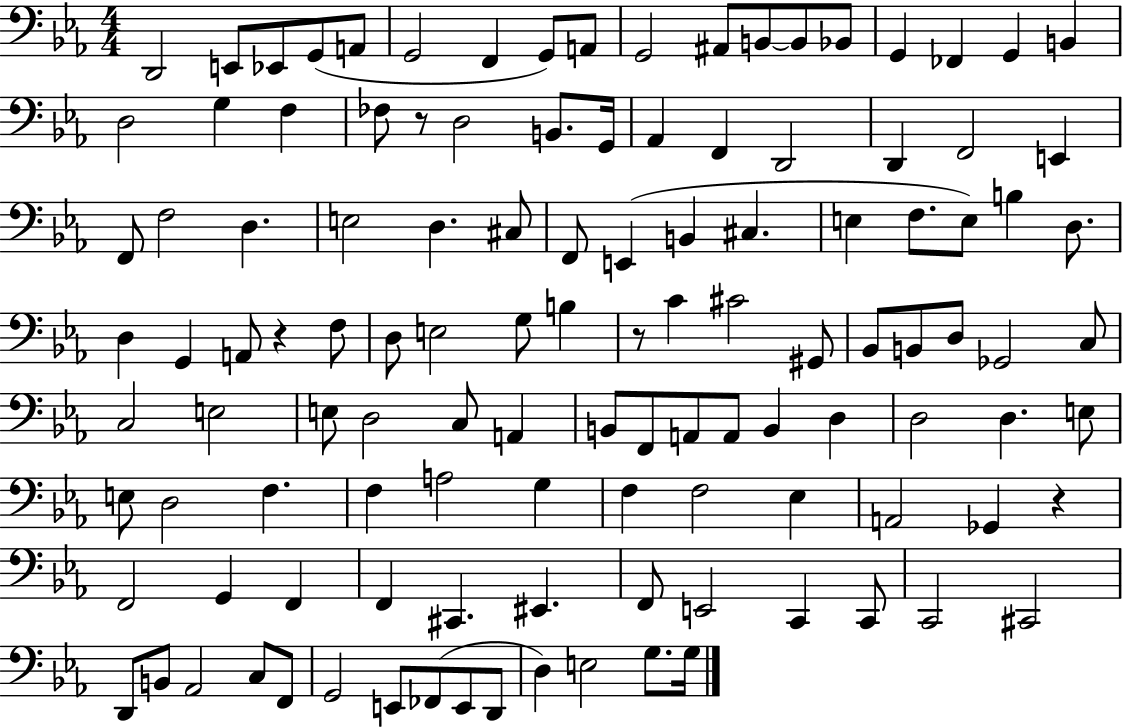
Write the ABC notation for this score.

X:1
T:
M:4/4
L:1/8
K:Eb clef=bass
D,,4 =E,, _E,, (G,, =A,, | G,,4 F,,2 G,,) =A,, | G,,4 ^A,, =B,,- =B,, _B,, | G,,2 _F,,2 G,,2 =B,,2 |
D,4 G,2 F,2 | _F, z D,4 =B,,3/2 G,,/2 | A,,2 F,,2 D,,4 | D,,2 F,,4 =E,,2 |
F,, F,4 D,3 | =E,4 D,3 ^C, | F,, (=E,,2 =B,,2 ^C,3 | =E,2 F,3/2 =E,) =B,2 D,3/2 |
D,2 G,,2 =A,, z2 F, | D, =E,4 G, =B,2 | z C2 ^C4 ^G,, | B,, =B,, D, _G,,4 C, |
C,4 =E,4 | =E, D,4 C, =A,,2 | =B,, F,, =A,, =A,, =B,,2 D,2 | D,4 D,3 =E, |
=E, D,4 F,3 | F,2 =A,4 G,2 | F,2 F,4 E,2 | =A,,4 _G,,2 z2 |
F,,4 G,,2 F,,2 | F,,2 ^C,,3 ^E,,3 | F,, =E,,4 C,,2 C,, | C,,4 ^C,,4 |
D,, =B,, A,,4 C, F,, | G,,4 =E,, (_F,, =E,, D,, | D,2) =E,4 G,3/2 G,/2 |]